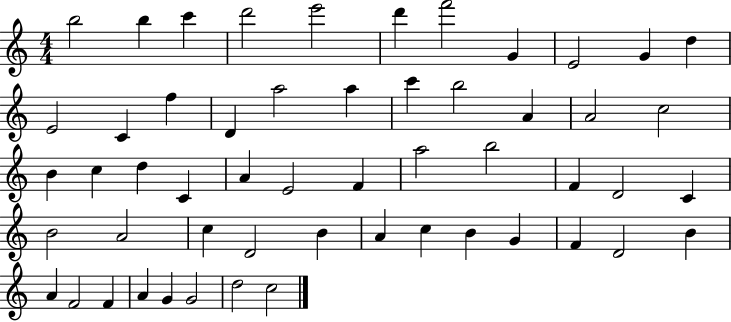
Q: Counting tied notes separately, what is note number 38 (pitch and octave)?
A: D4